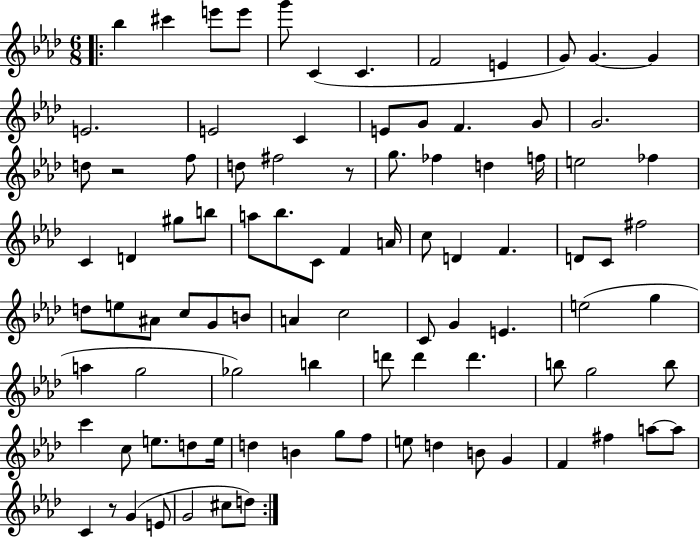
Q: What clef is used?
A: treble